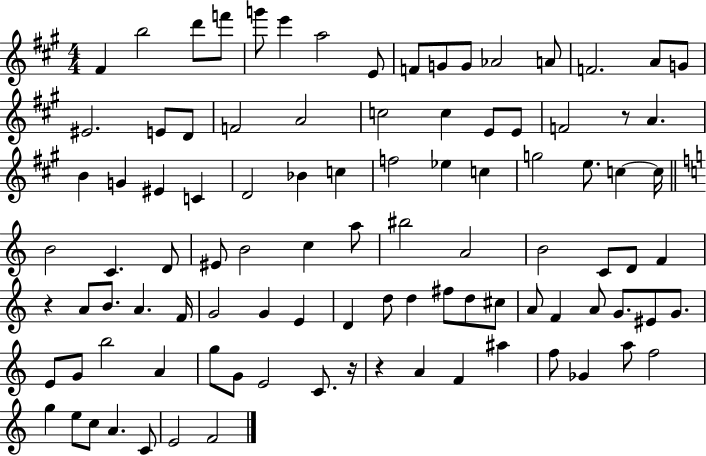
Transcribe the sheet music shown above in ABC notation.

X:1
T:
M:4/4
L:1/8
K:A
F2 b4 d' =f' | =g' e'2 a4 E | =F =G =G _A4 =A | =F6 A =G |
^E6 =E D | =F4 A4 | =c4 =c2 E E | =F4 z A3 |
B2 =G2 ^E2 =C2 | D4 _B2 =c2 | =f4 _e2 =c2 | =g4 e3/2 =c2- =c/2 ||
K:C
B4 C3 D | ^E B4 c2 a | ^b4 A4 | B4 C D F2 |
z2 A B3/2 A3 F/2 | G4 G2 E2 | D2 d d2 ^f d ^c | A F2 A G3/2 ^E G3/2 |
E G b4 A2 | g G E4 C3/2 z/2 | z2 A2 F2 ^a2 | f _G2 a f4 |
g2 e c A3 C | E4 F4 |]